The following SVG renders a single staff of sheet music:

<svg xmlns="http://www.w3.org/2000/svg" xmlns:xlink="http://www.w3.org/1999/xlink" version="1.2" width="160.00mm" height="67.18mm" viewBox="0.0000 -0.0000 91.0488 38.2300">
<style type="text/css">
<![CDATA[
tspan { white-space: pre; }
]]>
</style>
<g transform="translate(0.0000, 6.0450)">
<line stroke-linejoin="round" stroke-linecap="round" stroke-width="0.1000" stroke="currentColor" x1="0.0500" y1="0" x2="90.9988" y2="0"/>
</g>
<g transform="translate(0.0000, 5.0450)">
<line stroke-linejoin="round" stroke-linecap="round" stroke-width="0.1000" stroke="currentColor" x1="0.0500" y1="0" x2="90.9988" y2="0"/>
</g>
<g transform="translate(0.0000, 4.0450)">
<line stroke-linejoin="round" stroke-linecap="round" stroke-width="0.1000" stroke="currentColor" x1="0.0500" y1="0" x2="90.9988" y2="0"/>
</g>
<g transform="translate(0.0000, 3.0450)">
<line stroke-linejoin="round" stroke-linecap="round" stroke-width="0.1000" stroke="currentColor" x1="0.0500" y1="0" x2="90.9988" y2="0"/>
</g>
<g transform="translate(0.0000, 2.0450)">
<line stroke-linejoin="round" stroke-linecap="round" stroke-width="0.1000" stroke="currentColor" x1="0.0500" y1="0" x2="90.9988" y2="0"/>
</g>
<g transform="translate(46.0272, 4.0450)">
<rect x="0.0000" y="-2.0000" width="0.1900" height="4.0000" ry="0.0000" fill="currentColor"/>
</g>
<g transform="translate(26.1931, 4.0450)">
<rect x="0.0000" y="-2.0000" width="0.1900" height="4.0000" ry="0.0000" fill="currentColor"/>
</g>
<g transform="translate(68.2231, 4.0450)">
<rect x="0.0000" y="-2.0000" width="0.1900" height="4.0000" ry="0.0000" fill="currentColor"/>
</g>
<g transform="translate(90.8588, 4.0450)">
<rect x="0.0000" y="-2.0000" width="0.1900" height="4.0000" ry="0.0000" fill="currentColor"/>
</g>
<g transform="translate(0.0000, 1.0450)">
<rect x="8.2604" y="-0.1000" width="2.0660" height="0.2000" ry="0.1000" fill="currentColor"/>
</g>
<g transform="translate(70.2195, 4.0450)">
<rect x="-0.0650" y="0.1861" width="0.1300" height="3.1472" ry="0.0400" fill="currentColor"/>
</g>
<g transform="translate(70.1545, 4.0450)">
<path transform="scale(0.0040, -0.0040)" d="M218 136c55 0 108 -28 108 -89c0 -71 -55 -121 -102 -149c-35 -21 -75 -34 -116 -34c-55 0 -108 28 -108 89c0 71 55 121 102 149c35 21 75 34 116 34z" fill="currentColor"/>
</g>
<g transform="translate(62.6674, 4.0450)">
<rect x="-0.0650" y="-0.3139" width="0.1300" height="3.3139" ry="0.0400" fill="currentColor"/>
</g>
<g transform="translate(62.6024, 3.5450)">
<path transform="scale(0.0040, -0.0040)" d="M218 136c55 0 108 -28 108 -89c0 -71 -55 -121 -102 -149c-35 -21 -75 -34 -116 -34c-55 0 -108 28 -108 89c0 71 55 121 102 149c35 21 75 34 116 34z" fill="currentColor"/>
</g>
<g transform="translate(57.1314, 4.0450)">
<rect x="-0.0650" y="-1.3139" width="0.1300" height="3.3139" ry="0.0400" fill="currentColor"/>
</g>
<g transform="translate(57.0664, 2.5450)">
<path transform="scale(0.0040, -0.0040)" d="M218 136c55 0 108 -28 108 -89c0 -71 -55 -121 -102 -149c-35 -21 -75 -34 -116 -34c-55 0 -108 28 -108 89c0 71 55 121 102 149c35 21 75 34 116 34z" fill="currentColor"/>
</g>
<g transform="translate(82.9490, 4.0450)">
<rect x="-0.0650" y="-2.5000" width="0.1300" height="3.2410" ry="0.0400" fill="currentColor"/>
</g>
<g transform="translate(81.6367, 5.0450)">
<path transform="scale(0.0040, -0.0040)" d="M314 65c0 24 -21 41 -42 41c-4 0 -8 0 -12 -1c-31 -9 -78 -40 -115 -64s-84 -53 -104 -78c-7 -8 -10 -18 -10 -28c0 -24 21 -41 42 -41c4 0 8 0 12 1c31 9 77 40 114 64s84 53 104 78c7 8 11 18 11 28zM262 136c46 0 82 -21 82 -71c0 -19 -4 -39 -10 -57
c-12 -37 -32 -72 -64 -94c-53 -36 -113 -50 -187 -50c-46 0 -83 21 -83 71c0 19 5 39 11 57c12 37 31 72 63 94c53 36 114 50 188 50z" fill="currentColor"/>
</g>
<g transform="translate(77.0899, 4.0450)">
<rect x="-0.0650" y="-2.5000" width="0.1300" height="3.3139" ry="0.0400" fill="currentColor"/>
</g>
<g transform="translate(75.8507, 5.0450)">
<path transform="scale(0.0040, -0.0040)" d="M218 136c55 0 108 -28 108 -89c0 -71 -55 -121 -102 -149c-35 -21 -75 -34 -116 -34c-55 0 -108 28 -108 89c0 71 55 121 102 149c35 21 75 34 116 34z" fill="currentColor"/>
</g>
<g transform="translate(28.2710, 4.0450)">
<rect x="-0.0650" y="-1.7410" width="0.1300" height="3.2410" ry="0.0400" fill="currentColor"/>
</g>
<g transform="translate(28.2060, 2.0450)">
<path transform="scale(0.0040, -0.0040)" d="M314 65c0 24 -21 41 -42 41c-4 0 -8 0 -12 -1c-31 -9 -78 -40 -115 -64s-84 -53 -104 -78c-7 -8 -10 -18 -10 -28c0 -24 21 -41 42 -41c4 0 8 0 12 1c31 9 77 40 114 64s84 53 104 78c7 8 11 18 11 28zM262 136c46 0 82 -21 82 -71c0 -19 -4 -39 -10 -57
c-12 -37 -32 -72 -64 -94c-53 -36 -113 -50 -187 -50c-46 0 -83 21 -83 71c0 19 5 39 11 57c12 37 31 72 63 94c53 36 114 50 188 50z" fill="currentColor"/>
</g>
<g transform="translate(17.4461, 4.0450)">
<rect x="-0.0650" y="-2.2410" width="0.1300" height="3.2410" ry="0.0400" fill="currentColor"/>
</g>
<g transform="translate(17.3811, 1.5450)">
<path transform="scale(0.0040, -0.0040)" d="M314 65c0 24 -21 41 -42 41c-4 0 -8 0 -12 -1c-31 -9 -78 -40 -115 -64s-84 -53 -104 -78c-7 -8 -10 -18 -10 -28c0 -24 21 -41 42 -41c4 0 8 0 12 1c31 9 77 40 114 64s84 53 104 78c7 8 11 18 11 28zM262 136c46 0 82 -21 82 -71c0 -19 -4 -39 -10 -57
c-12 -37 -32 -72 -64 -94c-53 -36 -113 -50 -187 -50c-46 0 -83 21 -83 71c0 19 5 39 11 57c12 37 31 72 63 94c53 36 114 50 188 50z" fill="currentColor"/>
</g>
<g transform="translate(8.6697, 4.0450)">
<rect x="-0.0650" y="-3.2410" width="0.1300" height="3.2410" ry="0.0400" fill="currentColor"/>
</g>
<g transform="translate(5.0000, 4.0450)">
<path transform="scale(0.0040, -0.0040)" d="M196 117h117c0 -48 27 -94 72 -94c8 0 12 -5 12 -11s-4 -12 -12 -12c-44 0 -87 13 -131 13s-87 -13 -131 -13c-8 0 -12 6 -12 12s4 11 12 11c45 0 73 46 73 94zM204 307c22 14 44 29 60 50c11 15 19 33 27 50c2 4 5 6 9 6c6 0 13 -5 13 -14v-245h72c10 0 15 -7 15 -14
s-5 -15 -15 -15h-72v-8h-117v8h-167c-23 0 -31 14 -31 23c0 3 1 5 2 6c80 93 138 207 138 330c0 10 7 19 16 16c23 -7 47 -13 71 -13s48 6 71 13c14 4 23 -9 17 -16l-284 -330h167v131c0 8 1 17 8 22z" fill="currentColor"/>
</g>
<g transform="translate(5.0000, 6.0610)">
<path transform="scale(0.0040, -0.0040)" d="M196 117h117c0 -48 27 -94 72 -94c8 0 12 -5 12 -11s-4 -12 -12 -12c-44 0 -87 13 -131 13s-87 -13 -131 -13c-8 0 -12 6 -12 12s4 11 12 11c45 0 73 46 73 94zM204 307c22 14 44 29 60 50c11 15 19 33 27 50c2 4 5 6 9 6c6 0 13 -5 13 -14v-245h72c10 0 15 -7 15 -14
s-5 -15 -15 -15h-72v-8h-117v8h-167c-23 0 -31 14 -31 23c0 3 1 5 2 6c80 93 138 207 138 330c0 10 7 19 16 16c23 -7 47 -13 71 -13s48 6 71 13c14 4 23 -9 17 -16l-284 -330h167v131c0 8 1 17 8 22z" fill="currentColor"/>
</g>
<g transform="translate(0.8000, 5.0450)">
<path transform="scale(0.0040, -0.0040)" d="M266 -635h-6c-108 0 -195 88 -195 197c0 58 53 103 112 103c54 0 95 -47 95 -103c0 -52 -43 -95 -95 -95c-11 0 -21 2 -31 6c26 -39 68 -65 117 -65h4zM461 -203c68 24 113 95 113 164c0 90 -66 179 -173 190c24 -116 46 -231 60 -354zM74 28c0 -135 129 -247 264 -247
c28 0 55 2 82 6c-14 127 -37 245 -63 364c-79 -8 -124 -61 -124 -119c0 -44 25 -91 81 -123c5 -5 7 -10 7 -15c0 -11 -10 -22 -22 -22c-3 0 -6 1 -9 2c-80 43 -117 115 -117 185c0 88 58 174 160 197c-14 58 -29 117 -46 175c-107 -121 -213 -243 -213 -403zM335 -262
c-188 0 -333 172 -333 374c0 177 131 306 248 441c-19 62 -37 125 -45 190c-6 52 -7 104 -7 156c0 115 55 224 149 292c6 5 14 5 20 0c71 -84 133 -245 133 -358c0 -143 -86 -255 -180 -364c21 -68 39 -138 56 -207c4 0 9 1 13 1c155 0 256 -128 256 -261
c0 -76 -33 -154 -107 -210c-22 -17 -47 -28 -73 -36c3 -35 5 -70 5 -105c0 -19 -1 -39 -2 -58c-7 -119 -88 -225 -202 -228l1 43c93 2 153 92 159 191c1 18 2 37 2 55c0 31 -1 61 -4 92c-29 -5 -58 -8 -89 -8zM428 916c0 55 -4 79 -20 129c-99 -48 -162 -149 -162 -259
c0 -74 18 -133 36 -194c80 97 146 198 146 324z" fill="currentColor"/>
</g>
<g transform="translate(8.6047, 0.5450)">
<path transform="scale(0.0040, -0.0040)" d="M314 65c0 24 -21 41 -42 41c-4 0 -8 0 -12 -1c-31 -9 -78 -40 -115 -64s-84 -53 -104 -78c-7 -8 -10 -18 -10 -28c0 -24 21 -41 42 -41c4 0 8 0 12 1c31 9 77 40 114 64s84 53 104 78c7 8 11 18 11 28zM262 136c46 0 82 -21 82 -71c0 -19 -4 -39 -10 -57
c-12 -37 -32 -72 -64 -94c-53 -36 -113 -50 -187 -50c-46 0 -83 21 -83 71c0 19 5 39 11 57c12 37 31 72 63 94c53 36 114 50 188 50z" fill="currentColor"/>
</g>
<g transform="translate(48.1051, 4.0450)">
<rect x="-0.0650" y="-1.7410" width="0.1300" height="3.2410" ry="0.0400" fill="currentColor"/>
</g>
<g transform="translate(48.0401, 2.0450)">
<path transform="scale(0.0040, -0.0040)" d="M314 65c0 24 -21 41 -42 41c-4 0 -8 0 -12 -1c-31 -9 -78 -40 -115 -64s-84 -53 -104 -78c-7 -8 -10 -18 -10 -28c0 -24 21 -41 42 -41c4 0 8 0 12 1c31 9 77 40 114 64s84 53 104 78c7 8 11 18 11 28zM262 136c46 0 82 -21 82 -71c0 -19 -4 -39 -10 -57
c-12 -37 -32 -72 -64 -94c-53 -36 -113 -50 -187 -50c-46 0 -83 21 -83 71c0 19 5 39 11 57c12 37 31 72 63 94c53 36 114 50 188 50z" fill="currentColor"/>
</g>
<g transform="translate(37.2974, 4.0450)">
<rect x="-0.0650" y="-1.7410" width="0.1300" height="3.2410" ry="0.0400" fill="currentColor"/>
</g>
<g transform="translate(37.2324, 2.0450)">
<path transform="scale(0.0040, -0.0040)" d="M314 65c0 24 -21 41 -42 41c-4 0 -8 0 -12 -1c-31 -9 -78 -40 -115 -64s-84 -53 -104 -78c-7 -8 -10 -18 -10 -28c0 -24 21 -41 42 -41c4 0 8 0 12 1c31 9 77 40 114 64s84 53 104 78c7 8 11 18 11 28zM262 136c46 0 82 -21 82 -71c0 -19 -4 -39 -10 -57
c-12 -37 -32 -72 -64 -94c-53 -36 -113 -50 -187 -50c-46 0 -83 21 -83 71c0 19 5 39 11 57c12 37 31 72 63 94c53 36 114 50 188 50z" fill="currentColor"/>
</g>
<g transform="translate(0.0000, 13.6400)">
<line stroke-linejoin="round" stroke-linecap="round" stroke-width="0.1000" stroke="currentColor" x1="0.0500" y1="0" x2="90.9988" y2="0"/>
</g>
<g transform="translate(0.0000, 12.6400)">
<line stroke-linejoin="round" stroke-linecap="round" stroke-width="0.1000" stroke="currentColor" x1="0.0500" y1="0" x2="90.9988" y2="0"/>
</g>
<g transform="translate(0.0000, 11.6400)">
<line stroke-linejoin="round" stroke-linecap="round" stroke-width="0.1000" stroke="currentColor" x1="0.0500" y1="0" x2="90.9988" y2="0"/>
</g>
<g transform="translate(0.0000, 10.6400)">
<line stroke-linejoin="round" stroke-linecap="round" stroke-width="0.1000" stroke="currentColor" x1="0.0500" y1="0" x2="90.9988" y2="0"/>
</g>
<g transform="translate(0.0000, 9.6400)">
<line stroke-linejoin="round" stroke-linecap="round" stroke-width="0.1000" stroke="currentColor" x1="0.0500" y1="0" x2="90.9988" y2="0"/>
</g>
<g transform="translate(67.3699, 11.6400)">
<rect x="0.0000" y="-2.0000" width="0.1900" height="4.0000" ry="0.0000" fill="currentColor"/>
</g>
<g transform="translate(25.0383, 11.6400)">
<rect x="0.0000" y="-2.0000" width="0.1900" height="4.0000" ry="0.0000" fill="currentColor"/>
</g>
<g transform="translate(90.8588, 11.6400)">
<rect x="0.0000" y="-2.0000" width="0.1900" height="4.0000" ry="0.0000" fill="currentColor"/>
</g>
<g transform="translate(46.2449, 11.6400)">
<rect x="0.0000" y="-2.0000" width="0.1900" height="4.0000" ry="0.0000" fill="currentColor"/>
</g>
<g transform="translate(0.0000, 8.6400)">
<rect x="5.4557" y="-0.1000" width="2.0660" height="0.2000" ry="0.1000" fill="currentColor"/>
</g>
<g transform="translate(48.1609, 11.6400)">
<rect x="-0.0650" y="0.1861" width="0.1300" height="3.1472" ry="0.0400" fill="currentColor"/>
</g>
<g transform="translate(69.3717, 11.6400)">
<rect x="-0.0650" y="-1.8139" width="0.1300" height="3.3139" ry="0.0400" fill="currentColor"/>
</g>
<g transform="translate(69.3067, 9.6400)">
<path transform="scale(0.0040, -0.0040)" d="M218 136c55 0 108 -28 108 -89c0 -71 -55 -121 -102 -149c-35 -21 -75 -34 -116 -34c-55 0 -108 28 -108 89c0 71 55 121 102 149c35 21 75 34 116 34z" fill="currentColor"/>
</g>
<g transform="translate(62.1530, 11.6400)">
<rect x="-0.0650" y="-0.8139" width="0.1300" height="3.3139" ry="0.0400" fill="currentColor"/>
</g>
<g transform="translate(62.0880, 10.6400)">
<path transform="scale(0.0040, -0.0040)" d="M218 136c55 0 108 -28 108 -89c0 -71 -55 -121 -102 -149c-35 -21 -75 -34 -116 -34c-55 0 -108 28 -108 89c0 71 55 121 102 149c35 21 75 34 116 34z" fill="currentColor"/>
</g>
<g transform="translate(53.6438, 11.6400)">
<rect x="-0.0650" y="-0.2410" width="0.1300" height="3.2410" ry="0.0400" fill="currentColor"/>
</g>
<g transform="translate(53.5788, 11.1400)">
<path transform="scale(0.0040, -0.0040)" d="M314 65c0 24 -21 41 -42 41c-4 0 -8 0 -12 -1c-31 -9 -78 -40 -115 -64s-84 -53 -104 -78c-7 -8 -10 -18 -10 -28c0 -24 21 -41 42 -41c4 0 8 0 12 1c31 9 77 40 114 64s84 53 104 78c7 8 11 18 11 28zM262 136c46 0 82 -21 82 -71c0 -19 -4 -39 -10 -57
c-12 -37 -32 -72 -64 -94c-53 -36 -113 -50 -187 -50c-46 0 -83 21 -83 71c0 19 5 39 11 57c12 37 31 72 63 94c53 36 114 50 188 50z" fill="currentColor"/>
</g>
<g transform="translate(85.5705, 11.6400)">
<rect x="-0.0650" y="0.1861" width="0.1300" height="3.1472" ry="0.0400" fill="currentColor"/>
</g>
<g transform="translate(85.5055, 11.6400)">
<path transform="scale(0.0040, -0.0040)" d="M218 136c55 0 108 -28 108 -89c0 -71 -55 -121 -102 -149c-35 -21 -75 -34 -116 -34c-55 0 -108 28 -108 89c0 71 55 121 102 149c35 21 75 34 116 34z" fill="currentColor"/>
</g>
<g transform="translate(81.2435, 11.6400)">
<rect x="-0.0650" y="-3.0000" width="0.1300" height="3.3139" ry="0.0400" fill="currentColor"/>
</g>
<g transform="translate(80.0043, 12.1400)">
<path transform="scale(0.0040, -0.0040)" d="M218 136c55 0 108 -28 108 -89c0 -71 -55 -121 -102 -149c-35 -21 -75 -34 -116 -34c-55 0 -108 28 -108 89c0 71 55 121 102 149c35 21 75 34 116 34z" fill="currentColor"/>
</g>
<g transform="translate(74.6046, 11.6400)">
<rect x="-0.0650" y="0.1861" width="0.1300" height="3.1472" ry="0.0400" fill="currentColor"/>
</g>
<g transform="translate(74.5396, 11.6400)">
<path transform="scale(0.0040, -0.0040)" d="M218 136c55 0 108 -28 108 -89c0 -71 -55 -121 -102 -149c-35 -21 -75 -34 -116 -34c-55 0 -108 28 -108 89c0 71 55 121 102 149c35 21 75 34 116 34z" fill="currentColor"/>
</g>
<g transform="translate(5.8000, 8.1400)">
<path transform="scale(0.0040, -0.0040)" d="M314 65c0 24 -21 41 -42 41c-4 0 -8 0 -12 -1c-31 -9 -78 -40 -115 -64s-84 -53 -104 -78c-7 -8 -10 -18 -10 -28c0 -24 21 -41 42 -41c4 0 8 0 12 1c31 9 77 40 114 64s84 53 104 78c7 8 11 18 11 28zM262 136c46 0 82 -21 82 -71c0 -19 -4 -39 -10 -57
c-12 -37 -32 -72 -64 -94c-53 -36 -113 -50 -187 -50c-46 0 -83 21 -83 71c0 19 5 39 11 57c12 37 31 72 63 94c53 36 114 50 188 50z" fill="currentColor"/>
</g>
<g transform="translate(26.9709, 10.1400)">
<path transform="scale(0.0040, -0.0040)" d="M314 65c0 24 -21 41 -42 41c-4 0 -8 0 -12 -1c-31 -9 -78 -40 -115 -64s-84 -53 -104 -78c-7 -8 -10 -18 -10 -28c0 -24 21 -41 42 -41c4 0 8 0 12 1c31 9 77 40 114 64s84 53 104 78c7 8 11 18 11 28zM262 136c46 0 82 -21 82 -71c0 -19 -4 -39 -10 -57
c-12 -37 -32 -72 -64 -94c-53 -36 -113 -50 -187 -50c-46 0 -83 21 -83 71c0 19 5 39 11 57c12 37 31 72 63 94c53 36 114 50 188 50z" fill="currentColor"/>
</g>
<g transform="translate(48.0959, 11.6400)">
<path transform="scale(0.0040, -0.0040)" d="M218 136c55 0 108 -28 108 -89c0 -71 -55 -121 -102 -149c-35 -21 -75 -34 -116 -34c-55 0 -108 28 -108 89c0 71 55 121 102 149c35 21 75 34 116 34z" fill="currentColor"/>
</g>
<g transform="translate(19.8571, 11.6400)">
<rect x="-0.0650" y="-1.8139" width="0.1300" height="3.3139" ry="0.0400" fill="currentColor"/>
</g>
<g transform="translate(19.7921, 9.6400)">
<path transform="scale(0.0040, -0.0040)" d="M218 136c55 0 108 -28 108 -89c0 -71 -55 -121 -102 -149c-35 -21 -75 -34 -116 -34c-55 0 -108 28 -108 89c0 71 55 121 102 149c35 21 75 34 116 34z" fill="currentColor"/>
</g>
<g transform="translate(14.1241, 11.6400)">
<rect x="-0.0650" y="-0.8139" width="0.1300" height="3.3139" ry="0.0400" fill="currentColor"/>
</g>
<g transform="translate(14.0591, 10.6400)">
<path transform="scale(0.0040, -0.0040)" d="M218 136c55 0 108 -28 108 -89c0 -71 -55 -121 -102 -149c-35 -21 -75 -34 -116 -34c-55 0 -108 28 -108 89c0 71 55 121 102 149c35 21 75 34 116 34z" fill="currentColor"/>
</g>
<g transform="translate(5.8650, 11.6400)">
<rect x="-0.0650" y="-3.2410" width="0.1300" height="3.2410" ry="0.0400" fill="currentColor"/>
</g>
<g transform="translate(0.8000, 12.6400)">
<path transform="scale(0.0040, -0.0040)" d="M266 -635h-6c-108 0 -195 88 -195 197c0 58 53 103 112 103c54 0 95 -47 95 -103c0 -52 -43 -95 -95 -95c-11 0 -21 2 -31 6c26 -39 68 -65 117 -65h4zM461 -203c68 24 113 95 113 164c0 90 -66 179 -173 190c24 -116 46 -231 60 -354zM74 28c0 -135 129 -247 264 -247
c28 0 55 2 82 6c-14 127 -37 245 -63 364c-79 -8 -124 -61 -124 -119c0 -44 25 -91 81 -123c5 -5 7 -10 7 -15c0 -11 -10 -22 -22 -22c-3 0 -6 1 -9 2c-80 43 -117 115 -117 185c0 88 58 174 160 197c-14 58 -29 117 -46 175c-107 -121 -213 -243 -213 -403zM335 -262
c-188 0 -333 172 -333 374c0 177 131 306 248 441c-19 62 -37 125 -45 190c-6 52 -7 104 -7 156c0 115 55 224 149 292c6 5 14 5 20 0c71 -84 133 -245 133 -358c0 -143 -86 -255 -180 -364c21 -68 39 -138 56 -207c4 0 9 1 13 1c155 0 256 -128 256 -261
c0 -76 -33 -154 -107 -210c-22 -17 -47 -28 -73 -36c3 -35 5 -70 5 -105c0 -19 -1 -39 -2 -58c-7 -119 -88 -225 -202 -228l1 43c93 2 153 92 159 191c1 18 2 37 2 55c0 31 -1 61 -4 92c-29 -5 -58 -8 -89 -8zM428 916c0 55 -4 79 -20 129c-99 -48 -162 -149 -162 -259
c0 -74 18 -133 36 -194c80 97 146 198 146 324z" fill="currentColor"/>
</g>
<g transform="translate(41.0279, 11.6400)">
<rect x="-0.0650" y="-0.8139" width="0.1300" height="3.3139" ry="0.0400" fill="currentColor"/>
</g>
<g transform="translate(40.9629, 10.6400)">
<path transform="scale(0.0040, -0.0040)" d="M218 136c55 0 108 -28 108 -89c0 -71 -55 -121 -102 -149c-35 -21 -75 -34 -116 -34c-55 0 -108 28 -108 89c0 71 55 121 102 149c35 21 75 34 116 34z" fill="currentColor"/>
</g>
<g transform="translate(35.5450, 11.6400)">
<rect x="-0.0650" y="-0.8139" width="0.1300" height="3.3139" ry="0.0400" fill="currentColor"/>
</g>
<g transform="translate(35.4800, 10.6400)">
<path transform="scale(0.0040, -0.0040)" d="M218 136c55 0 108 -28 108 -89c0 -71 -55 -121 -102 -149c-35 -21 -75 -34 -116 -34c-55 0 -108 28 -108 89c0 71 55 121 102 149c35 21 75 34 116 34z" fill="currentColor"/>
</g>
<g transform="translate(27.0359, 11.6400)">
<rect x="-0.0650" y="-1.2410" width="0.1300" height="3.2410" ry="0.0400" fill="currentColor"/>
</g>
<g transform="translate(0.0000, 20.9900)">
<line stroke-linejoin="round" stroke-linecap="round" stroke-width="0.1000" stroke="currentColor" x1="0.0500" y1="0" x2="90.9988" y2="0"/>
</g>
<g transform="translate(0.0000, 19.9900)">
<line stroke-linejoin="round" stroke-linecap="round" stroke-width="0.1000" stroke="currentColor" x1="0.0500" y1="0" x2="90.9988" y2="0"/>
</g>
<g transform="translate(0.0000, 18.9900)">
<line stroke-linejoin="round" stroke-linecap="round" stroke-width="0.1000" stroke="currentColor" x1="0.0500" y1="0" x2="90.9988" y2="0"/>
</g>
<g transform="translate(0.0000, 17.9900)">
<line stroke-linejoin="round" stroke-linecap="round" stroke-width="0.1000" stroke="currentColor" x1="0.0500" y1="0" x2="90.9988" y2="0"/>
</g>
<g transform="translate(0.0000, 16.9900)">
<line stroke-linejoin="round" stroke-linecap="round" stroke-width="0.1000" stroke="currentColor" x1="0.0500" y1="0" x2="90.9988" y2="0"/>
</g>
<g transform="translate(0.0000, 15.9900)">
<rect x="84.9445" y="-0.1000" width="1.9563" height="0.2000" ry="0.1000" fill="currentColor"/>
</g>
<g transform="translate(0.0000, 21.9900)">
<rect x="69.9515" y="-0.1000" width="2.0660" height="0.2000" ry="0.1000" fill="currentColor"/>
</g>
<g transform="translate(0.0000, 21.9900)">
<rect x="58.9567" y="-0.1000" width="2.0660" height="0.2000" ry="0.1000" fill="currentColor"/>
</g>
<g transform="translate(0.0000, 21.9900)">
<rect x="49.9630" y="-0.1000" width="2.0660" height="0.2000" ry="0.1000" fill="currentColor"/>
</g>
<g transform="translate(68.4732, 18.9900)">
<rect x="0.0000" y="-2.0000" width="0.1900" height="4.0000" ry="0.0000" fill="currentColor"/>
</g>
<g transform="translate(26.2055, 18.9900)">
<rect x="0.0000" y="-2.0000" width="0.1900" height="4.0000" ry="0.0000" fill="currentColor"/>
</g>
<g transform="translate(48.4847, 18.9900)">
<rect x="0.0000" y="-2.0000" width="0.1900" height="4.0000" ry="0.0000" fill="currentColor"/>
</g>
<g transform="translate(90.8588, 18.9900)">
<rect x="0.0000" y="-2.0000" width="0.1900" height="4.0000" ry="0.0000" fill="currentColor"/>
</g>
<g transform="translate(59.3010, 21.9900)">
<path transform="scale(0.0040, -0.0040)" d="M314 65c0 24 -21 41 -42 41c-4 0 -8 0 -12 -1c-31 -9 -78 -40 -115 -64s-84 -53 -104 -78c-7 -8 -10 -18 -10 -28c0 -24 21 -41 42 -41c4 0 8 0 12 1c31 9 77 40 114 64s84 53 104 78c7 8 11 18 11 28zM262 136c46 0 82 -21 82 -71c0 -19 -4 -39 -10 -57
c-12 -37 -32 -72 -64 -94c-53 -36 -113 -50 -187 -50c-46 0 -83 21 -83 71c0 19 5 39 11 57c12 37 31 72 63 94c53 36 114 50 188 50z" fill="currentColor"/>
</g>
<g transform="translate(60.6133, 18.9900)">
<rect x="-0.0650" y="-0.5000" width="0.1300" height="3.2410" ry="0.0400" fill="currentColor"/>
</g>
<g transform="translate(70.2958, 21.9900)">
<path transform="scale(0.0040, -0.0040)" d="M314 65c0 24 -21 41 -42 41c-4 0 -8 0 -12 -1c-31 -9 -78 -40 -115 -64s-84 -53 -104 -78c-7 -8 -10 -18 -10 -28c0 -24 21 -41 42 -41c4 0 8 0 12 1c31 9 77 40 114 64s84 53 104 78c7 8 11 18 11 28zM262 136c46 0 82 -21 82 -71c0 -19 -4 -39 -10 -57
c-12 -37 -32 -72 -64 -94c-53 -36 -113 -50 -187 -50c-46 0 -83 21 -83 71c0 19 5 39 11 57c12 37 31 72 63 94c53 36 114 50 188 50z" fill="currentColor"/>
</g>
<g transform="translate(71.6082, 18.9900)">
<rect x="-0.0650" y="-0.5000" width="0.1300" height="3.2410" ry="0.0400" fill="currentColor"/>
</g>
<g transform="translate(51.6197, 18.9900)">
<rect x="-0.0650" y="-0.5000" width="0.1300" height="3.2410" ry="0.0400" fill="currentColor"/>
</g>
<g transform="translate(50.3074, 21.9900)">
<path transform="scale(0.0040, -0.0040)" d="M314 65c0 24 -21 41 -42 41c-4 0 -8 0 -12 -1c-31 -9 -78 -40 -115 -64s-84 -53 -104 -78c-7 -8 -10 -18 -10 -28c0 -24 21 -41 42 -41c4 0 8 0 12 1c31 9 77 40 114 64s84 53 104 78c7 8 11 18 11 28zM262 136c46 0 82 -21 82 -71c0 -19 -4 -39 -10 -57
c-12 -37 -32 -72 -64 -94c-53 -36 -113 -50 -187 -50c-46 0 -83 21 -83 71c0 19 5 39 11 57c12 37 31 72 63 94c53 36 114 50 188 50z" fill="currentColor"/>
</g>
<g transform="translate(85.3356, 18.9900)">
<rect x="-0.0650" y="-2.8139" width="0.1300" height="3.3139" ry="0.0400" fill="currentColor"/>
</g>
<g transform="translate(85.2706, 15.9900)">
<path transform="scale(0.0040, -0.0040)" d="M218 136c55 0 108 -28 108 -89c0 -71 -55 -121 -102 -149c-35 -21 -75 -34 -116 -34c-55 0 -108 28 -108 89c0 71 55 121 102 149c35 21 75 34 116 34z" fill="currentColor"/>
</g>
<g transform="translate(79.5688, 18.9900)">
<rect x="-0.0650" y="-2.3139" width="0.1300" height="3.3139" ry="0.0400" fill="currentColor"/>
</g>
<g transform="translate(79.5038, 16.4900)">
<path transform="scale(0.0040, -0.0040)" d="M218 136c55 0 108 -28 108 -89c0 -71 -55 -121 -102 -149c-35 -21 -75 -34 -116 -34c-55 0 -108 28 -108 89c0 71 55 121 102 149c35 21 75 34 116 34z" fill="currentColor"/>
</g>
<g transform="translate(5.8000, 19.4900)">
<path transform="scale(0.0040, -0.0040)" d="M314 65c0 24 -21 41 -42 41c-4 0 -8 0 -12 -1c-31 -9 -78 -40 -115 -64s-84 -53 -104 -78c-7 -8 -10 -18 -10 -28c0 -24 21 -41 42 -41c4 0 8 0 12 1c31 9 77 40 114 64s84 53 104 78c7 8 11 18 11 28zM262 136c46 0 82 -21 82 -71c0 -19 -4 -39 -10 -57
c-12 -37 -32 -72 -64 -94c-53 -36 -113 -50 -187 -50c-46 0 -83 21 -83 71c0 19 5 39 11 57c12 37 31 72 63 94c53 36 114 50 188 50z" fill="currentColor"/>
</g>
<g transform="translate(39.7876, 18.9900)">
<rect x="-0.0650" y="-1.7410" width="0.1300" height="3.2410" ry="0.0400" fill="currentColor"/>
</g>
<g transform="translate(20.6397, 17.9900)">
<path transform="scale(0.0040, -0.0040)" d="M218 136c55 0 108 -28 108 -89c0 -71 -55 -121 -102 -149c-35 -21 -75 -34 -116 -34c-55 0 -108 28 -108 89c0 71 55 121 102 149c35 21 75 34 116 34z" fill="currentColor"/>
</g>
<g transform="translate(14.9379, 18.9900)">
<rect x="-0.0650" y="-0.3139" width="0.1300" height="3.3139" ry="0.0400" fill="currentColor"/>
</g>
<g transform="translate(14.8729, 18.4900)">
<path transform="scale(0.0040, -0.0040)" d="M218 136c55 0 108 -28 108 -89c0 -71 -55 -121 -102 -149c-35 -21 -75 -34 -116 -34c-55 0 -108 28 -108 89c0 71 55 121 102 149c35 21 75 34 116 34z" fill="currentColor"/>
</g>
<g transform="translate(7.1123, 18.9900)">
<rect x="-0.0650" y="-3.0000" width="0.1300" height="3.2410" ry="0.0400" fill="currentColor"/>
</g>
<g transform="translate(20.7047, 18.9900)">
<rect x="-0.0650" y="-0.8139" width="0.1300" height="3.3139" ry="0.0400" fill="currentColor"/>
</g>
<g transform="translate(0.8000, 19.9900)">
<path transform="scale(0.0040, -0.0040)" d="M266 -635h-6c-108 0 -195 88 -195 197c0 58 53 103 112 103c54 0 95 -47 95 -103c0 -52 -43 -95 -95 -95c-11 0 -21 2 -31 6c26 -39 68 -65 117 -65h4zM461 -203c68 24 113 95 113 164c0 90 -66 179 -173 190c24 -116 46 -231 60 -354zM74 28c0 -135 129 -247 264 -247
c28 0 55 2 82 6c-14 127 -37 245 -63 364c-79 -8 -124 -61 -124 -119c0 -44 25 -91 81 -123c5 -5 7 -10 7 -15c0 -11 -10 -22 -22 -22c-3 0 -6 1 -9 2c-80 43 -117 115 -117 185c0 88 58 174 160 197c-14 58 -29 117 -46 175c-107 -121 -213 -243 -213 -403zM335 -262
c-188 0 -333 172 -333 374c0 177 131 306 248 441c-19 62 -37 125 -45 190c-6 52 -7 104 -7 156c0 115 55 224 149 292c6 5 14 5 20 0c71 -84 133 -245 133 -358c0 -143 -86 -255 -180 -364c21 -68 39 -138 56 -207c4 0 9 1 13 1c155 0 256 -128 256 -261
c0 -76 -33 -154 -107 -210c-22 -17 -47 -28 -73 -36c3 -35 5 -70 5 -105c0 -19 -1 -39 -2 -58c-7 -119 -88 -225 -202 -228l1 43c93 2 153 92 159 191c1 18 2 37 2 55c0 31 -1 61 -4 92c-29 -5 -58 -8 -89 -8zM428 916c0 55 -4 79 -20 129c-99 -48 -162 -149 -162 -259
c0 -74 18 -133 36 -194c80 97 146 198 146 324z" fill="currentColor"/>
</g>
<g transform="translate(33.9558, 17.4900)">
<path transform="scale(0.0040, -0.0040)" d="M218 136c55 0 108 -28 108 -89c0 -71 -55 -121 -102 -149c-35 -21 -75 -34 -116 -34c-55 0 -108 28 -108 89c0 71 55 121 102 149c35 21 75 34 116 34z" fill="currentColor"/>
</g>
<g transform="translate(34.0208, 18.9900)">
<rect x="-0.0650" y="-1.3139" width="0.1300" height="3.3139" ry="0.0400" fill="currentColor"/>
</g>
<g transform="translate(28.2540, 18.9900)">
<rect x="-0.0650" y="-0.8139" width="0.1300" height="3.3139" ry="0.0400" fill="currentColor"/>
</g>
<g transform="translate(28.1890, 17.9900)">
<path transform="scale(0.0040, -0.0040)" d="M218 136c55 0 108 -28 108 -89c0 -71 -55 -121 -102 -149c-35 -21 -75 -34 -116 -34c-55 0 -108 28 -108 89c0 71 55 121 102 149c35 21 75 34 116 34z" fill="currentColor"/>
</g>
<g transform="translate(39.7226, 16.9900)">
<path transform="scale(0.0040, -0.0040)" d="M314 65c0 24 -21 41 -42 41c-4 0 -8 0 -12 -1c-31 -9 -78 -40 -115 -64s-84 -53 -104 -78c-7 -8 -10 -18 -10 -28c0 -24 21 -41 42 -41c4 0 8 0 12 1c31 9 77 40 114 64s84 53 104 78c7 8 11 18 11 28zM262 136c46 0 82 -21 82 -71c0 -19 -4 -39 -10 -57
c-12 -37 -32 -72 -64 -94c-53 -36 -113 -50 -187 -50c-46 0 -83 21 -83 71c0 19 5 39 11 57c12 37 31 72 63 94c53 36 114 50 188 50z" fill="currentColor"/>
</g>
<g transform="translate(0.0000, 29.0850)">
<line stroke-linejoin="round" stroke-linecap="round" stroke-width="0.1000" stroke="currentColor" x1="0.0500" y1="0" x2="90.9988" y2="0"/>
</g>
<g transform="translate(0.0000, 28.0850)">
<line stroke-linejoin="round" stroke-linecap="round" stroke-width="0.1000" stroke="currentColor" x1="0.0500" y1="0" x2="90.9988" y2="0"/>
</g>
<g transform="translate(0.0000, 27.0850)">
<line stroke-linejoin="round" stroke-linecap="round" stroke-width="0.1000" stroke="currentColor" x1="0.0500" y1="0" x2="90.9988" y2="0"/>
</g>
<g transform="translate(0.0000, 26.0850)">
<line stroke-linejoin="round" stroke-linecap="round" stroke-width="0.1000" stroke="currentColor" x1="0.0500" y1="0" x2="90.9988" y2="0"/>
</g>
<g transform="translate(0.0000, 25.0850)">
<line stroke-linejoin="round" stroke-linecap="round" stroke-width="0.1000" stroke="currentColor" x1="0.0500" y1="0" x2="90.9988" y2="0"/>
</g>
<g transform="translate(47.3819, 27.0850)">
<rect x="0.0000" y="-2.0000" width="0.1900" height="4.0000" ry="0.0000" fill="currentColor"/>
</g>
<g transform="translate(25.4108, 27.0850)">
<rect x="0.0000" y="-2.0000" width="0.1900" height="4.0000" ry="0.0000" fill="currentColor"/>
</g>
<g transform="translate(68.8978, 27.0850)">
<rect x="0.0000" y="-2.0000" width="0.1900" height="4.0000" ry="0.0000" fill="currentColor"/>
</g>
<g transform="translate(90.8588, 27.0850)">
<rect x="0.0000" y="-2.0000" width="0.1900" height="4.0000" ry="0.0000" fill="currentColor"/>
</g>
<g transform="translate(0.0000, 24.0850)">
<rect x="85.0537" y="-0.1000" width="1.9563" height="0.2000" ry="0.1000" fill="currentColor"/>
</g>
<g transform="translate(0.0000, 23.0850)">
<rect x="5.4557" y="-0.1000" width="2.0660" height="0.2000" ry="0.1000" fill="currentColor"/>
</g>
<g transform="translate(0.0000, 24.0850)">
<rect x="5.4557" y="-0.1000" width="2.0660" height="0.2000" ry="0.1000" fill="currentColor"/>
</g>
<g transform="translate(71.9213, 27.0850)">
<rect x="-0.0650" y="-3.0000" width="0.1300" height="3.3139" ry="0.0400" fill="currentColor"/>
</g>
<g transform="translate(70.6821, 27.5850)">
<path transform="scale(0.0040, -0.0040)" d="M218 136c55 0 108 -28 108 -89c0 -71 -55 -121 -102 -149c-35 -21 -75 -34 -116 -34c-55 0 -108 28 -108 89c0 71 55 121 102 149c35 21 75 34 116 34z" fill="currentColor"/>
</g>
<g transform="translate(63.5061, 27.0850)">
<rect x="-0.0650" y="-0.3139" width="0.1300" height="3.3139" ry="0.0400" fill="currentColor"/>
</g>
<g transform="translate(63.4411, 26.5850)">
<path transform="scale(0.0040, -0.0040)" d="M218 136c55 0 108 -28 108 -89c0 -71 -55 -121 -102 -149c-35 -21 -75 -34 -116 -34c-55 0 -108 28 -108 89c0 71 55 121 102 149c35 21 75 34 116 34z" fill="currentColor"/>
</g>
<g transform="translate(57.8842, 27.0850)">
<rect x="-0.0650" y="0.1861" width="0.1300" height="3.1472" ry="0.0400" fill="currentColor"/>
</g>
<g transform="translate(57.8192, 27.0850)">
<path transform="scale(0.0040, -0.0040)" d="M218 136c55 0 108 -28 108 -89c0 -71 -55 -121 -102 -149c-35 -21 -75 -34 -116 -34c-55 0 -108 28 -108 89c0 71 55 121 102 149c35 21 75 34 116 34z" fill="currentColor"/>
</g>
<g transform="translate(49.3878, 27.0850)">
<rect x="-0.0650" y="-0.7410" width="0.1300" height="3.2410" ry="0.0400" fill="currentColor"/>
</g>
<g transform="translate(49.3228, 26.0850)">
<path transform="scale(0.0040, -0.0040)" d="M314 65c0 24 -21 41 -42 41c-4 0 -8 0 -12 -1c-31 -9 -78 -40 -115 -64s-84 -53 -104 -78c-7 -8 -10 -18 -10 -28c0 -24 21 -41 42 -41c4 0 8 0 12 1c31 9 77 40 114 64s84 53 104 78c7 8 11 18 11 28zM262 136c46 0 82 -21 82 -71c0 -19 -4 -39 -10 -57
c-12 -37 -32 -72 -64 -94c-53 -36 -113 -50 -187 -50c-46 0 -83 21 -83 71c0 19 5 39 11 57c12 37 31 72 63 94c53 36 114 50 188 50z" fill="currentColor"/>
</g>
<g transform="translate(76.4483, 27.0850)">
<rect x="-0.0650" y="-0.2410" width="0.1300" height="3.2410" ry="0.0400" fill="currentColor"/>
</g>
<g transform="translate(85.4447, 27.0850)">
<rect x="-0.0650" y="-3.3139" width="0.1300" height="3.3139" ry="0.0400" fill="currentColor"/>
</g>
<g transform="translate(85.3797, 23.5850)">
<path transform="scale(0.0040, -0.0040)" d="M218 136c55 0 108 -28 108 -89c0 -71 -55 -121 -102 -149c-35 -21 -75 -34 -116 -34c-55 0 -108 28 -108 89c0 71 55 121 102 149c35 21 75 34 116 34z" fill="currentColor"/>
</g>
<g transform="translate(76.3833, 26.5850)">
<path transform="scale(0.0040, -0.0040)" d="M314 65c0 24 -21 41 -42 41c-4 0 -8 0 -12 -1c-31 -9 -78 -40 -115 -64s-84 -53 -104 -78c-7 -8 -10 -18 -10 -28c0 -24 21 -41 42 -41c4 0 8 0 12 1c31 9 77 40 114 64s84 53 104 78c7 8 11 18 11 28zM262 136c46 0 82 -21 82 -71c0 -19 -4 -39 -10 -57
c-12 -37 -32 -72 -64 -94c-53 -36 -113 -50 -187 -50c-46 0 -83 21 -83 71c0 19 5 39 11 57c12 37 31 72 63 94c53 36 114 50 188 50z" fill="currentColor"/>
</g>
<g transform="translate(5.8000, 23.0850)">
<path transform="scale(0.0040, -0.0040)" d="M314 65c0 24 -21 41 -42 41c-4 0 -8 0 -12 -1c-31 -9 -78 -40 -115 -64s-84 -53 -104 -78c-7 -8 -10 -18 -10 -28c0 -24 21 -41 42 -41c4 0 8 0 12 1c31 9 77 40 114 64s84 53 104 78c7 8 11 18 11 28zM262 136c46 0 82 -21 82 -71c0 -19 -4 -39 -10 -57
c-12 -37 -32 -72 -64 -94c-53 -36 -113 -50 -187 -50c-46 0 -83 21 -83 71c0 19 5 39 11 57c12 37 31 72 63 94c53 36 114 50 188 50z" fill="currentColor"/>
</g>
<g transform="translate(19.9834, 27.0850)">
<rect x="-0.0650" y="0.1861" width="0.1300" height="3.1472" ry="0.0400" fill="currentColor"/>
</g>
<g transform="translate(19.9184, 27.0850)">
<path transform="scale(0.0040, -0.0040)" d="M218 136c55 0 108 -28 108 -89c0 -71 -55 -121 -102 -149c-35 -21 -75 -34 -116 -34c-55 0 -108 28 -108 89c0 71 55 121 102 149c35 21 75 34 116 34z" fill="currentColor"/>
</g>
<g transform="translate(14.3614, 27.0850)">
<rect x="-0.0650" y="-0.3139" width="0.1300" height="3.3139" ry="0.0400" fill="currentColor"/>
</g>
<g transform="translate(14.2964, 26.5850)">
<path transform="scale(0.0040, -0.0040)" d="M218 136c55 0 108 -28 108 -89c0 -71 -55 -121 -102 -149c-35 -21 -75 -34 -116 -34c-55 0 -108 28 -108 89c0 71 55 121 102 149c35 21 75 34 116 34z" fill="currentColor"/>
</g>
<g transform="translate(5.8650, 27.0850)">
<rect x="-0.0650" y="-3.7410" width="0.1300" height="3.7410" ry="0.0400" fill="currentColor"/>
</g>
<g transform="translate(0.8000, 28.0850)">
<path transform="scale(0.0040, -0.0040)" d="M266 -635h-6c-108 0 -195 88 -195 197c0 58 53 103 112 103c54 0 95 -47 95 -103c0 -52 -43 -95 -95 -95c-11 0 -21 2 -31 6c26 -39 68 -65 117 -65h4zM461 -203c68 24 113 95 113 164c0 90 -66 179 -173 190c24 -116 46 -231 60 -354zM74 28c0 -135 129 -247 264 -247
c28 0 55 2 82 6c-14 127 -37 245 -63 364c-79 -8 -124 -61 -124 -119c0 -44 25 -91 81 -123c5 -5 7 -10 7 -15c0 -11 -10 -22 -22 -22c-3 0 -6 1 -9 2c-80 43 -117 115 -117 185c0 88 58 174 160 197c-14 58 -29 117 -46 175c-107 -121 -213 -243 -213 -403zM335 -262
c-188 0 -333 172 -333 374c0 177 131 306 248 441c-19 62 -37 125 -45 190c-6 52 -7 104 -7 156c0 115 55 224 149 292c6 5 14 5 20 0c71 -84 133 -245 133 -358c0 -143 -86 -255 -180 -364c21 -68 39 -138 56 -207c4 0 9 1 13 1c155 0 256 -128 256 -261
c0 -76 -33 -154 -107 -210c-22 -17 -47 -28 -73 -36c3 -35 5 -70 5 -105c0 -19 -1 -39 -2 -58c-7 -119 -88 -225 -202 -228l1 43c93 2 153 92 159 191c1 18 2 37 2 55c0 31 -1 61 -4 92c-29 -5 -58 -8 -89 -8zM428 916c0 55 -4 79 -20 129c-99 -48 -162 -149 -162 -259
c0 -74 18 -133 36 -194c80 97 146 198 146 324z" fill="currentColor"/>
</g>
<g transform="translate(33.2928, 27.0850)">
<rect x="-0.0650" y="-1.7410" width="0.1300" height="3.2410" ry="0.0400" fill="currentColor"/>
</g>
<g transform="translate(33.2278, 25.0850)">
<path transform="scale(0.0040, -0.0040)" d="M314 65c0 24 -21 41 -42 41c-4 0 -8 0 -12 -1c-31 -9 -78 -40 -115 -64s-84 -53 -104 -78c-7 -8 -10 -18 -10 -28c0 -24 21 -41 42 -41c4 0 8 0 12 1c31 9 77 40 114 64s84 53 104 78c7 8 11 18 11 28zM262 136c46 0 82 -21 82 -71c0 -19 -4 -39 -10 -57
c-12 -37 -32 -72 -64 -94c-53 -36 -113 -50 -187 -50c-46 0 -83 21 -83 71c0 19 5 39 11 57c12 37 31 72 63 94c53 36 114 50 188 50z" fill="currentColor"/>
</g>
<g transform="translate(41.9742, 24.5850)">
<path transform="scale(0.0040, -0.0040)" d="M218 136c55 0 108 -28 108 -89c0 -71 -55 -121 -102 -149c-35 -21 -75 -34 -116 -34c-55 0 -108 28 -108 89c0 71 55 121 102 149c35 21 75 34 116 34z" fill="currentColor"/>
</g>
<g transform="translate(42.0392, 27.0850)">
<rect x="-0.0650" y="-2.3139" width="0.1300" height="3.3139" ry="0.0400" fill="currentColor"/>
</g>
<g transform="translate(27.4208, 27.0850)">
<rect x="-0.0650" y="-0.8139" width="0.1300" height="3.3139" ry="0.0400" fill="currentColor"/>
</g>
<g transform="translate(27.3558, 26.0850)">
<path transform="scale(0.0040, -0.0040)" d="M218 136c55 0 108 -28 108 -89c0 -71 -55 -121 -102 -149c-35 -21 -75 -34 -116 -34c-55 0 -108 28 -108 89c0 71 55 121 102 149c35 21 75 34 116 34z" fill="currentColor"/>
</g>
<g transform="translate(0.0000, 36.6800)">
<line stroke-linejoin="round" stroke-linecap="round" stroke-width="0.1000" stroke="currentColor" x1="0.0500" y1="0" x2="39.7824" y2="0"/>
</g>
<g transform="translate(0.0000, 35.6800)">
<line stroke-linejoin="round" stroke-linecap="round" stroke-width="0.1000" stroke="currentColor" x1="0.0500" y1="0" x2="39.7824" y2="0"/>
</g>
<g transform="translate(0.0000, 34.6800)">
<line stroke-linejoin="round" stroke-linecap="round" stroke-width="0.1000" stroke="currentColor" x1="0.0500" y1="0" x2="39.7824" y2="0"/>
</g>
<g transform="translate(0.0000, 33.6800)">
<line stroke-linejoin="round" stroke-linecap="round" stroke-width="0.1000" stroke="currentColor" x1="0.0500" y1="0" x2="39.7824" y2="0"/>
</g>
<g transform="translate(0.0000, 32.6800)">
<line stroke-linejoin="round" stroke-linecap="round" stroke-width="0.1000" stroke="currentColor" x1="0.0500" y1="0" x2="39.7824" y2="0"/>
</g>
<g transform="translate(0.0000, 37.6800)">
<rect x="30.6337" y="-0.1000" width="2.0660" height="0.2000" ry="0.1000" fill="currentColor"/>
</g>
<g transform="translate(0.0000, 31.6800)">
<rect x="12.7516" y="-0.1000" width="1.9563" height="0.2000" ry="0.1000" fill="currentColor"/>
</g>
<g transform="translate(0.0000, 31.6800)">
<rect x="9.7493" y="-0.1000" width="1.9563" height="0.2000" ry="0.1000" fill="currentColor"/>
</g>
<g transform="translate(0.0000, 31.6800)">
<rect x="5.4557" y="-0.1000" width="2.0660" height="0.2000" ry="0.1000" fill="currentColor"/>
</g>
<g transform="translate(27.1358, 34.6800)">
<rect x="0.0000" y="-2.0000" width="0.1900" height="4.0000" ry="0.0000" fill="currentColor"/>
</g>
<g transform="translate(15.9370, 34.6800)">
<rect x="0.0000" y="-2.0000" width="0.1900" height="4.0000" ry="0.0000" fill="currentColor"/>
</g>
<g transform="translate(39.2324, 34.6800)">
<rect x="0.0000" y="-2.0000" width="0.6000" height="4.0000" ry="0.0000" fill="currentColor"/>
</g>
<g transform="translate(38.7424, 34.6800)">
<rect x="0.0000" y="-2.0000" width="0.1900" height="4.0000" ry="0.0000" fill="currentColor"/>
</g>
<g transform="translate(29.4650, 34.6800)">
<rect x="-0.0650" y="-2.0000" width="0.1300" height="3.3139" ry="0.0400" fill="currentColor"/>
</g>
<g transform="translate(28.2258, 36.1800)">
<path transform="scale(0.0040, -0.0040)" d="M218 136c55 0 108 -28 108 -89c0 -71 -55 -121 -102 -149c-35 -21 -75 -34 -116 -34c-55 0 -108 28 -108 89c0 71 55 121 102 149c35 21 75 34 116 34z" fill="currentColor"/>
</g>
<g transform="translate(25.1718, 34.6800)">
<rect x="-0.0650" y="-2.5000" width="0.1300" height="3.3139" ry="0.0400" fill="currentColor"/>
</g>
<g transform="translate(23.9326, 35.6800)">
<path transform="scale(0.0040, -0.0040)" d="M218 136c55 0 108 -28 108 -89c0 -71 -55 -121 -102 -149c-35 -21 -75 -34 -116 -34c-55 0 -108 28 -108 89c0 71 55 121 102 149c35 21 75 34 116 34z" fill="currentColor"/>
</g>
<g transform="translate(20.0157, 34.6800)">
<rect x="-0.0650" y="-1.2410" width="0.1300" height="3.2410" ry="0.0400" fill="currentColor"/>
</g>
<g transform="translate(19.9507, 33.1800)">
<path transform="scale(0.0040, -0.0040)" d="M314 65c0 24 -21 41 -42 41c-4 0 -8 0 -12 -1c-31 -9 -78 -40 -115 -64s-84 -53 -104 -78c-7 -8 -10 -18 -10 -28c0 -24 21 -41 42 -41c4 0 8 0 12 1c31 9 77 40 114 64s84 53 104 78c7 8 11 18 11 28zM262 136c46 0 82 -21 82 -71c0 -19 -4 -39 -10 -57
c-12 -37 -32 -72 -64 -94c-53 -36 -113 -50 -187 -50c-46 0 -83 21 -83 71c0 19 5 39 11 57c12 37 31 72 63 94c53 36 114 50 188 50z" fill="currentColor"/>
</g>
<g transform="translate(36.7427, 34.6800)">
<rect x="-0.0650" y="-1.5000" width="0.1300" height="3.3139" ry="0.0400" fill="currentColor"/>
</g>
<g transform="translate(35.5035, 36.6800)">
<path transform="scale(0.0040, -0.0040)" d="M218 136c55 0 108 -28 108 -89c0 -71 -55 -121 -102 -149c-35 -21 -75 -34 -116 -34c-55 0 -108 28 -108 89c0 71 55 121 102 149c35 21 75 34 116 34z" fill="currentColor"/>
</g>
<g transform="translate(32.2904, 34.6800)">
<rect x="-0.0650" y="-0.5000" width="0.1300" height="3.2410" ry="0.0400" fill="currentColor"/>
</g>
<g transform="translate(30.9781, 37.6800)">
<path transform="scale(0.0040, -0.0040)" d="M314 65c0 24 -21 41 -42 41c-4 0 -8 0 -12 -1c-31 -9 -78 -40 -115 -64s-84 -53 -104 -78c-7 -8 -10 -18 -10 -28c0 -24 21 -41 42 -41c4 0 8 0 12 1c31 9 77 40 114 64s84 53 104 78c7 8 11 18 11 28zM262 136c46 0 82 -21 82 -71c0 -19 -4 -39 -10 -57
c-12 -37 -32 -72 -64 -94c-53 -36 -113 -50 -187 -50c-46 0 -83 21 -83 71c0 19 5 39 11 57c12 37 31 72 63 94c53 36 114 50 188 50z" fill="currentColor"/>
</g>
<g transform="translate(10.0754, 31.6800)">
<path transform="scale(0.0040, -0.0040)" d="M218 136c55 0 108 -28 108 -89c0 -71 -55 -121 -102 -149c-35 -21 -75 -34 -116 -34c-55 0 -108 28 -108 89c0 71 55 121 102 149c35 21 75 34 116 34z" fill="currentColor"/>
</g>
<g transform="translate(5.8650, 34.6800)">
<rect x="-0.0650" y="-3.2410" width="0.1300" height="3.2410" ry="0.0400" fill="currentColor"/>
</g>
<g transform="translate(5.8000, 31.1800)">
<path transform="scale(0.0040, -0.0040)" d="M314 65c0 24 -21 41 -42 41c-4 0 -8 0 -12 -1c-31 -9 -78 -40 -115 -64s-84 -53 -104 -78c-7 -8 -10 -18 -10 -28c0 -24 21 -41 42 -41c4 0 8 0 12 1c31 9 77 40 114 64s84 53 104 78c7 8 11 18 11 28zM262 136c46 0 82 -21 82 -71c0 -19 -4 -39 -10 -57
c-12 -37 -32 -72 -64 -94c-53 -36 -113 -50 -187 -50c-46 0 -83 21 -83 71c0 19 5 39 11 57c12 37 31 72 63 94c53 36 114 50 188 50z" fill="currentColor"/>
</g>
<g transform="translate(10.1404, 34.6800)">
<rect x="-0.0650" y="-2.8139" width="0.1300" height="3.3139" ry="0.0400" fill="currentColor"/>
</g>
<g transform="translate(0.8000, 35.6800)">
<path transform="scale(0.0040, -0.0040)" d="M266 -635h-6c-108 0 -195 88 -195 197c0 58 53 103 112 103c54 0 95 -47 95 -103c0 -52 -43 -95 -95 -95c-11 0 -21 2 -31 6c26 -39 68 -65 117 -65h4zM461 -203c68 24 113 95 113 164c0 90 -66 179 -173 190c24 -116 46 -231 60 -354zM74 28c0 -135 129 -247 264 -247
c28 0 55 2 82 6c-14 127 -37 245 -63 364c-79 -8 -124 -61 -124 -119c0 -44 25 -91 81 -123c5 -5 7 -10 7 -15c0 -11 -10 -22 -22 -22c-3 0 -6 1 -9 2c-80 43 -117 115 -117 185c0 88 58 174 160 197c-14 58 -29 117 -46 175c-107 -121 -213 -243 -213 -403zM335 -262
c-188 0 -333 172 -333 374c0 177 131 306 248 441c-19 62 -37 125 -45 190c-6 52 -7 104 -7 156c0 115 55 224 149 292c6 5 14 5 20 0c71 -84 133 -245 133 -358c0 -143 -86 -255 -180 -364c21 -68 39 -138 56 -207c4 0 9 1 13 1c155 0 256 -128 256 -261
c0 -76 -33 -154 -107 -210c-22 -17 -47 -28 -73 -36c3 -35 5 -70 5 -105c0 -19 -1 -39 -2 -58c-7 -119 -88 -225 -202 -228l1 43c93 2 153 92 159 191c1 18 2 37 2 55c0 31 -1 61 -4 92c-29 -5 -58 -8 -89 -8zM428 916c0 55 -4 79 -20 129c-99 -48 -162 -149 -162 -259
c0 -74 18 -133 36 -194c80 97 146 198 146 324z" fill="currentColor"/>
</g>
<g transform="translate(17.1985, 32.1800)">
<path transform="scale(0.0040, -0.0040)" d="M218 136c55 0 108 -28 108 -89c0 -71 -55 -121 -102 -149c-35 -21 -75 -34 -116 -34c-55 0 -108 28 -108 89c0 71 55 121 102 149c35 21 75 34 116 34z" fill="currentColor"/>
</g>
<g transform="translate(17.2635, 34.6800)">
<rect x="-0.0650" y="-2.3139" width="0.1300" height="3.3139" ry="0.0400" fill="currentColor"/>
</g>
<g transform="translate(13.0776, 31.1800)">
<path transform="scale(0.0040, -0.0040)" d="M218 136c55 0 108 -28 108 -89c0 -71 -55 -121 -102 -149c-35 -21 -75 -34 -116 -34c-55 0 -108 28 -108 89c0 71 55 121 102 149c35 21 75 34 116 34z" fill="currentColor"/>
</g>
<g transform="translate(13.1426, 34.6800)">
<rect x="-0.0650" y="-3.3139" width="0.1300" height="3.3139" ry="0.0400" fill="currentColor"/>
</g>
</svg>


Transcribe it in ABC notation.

X:1
T:
M:4/4
L:1/8
K:C
b4 g4 | f4 f4 | f4 e2 c2 | B2 G2 G4 |
b4 d2 f2 | e4 d2 d2 | B2 c4 d2 | f2 B2 A2 B2 |
A4 c2 d2 | d2 e2 f4 | C4 C4 | C4 g2 a2 |
c'4 c2 B2 | d2 f4 g2 | d4 B2 c2 | A2 c4 b2 |
b4 a2 b2 | g2 e4 G2 | F2 C4 E2 |]